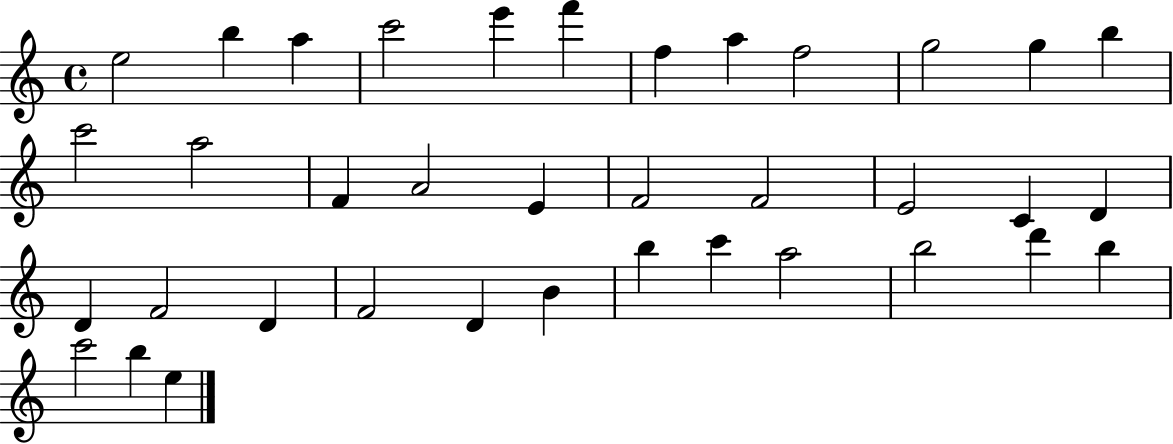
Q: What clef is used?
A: treble